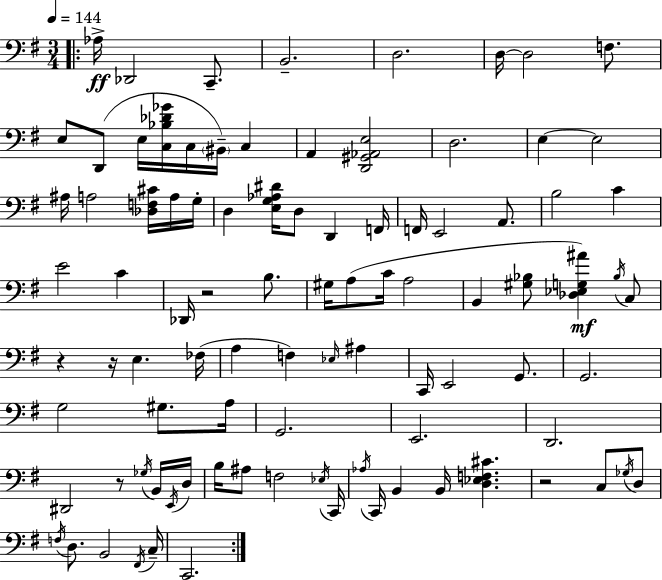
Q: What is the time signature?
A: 3/4